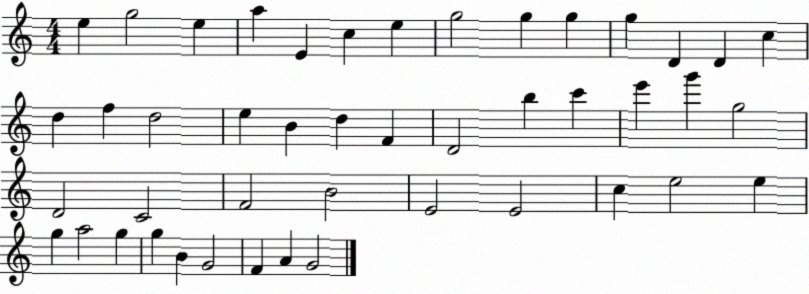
X:1
T:
M:4/4
L:1/8
K:C
e2 g4 e2 | a2 E2 c2 e2 | g4 g2 g2 | g2 D2 D2 c2 |
d2 f2 d4 | e2 B2 d2 F2 | D4 b2 c'2 | e'2 g'2 g4 |
D4 C4 | F4 B4 | E4 E4 | c2 e4 e2 |
g2 a4 g2 | g2 B2 G4 | F2 A2 G4 |]